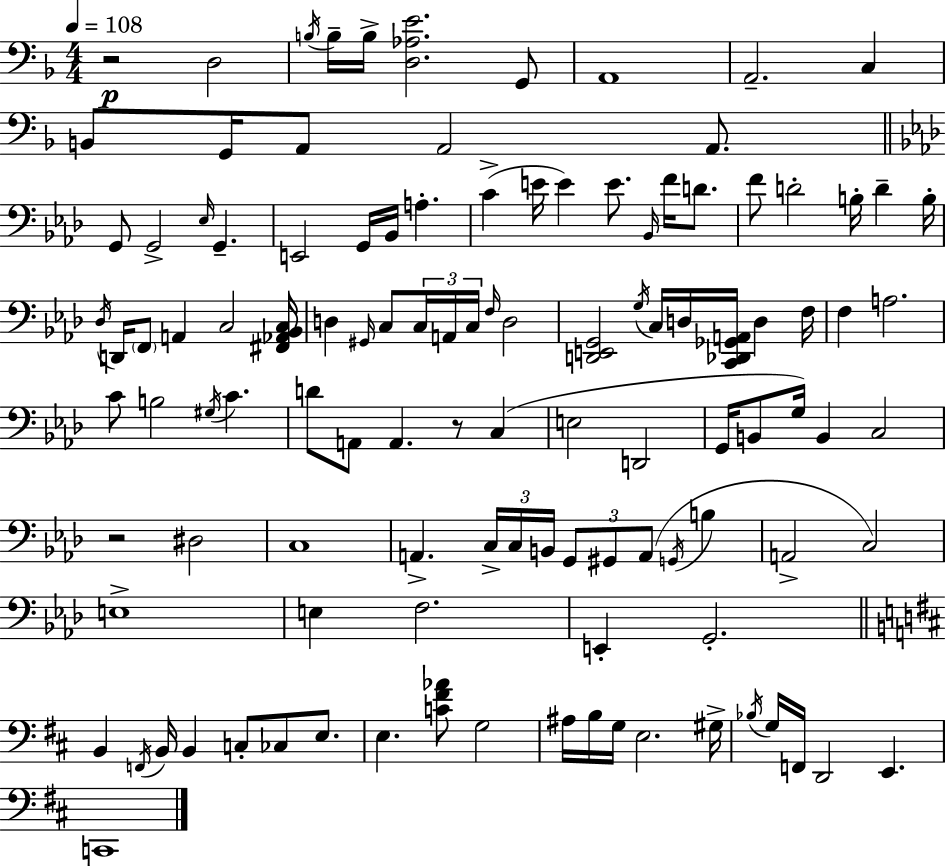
X:1
T:
M:4/4
L:1/8
Q:1/4=108
K:Dm clef=bass
!p!z4 D,4 | {/=B,/2} !tenuto!=B,/2 !accent!=B,/2 [D,_A,E]6 G,, | A,,8 | !tenuto!A,,6 C,2 |
=B,, G,,/2 A,, A,,4 A,,3/2 ||
K:Ab clef=bass
G,, !accent!G,,4 {E,/2} !tenuto!G,,3 | =E,,4 G,,/2 B,,/2 .=A,3 | (!accent!C2 =E/2 =E2) =E3/2 {B,,/2} F/2 =D3/2 | F .=D4 .=B,/2 !tenuto!=D2 .=B,/2 |
{/D,/2} =D,,/2 F,, =A,,2 C,4 [^F,,_A,,B,,C,]/2 | =D,2 {^G,,/2} C, (3C,/2 =A,,/2 C,/2 {F,/2} =D,4 | [=D,,=E,,G,,]4 {/G,/2} C,/2 =D,/2 [C,,_D,,_G,,=A,,]/2 =D,2 F,/2 | F,2 =A,6 |
C =B,4 {/^G,/2} C3 | =D =A,, =A,,3 z (C,2 | =E,4 =D,,4 | G,,/2 =B,, G,/2) =B,,2 C,4 |
z4 ^D,4 | C,8 | !accent!=A,,3 (3!accent!C,/2 C,/2 =B,,/2 (3G,, ^G,, (=A,, {/=G,,/2} =B,2 | !accent!=A,,4 C,4) |
!accent!=E,8 | =E,2 F,6 | .=E,,2 .G,,6 ||
K:Bm clef=bass
B,,2 {/=F,,/2} B,,/2 B,,2 .=C, _C, E,3/2 | E,3 [=CF_A] G,4 | ^A,/2 B,/2 G,/2 E,6 !accent!^G,/2 | {/_B,/2} G,/2 =F,,/2 D,,4 E,,3 |
=C,,8 |]